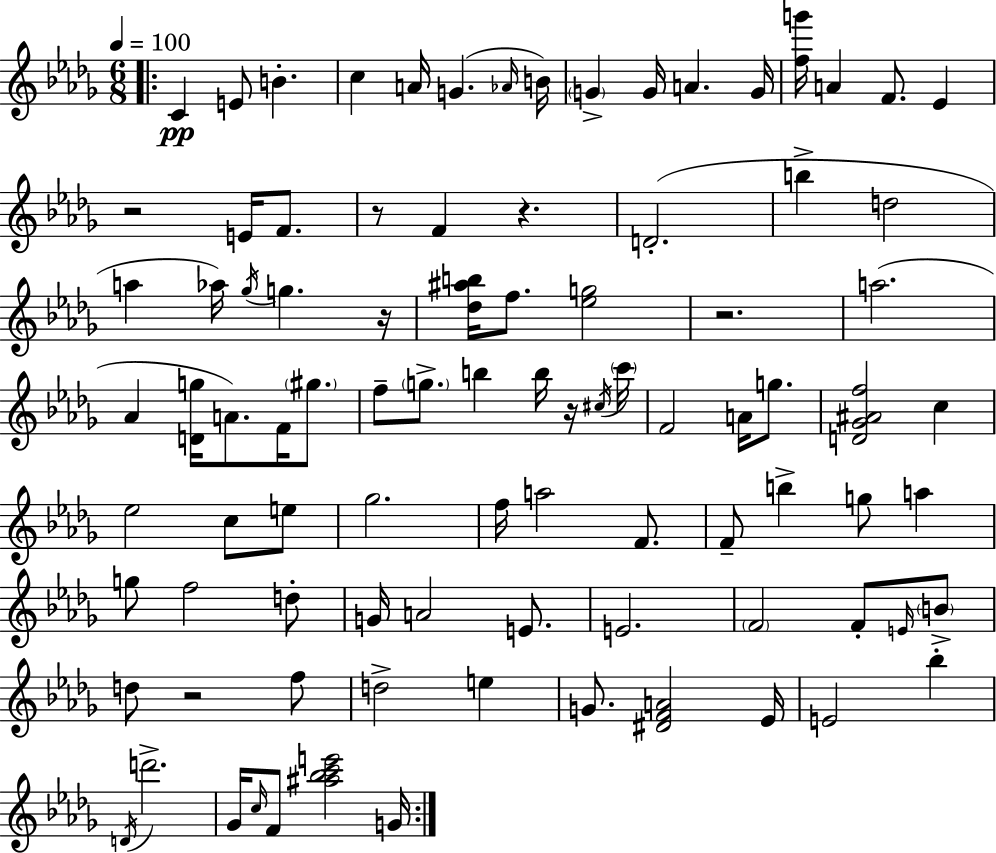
X:1
T:
M:6/8
L:1/8
Q:1/4=100
K:Bbm
|: !pp!C2 =E .=B3 | c2 =A/2 (=G3 {_A/2} =B/2) | !accent!=G2 =G/2 =A3 =G/2 | [f=g']/2 =A2 F3/2 E2 |
z4 =E/2 F3/2 | z F2 z3 | (.=D6 | !accent!=b2 =d4 |
=a2 _a/2) {/g/2} =g3 z/2 | [d^a=b]/2 f3/2 [e=g]4 | z6 | (=a6 |
A2 [=D=g]/2 =A3/2) F/2 ^g3/2 | !tenuto!f !accent!=g3/2 =b2 =b/2 z/2 {/^c/2} =c'/2 | F4 =A/2 =g3/2 | [=DG^Af]4 c2 |
e4 c =e | g6 | f/2 =a4 F3/2 | !tenuto!F !accent!=b2 =g =a2 |
=g f4 .=d | =G/2 =A4 =E3/2 | =E6 | F4 .F {=E/2} !accent!=B |
=d z4 f | !accent!=d4 =e2 | =G3/2 [^DF=A]4 E/2 | =E4 .b2 |
{/=D/2} !accent!=d'6 | G/2 {c/2} F [^abc'=e']4 =G/2 :|